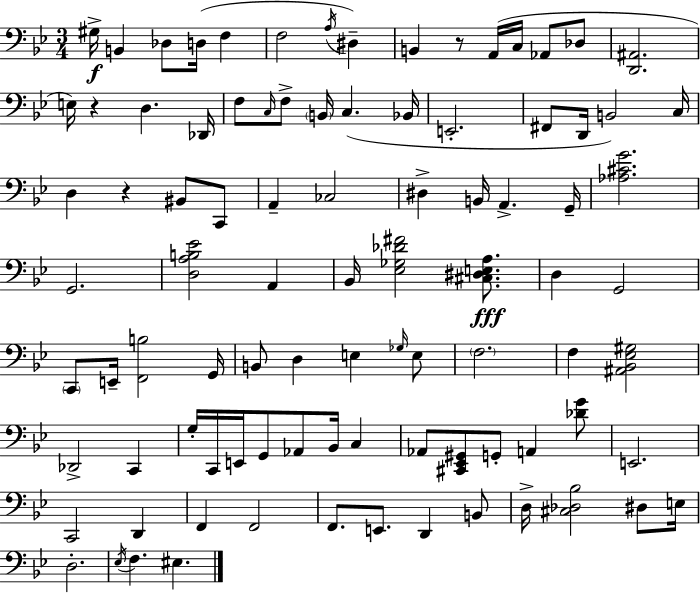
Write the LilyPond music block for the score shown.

{
  \clef bass
  \numericTimeSignature
  \time 3/4
  \key g \minor
  gis16->\f b,4 des8 d16( f4 | f2 \acciaccatura { a16 } dis4--) | b,4 r8 a,16( c16 aes,8 des8 | <d, ais,>2. | \break e16) r4 d4. des,16 | f8 \grace { c16 } f8-> \parenthesize b,16 c4.( bes,16 | e,2.-. | fis,8 d,16 b,2) c16 | \break d4 r4 bis,8 c,8 | a,4-- ces2 | dis4-> b,16 a,4.-> g,16-- | <aes cis' g'>2. | \break g,2. | <d a b ees'>2 a,4 | bes,16 <ees ges des' fis'>2 <cis dis e a>8.\fff | d4 g,2 | \break \parenthesize c,8 e,16-- <f, b>2 g,16 | b,8 d4 e4 \grace { ges16 } e8 | \parenthesize f2. | f4 <ais, bes, ees gis>2 | \break des,2-> c,4 | g16-. c,16 e,16 g,8 aes,8 bes,16 c4 | aes,8 <cis, ees, gis,>8 g,8-. a,4 <des' g'>8 | e,2. | \break c,2 d,4 | f,4 f,2 | f,8. e,8. d,4 b,8 | d16-> <cis des bes>2 dis8 e16 | \break d2.-. | \acciaccatura { ees16 } f4. eis4. | \bar "|."
}